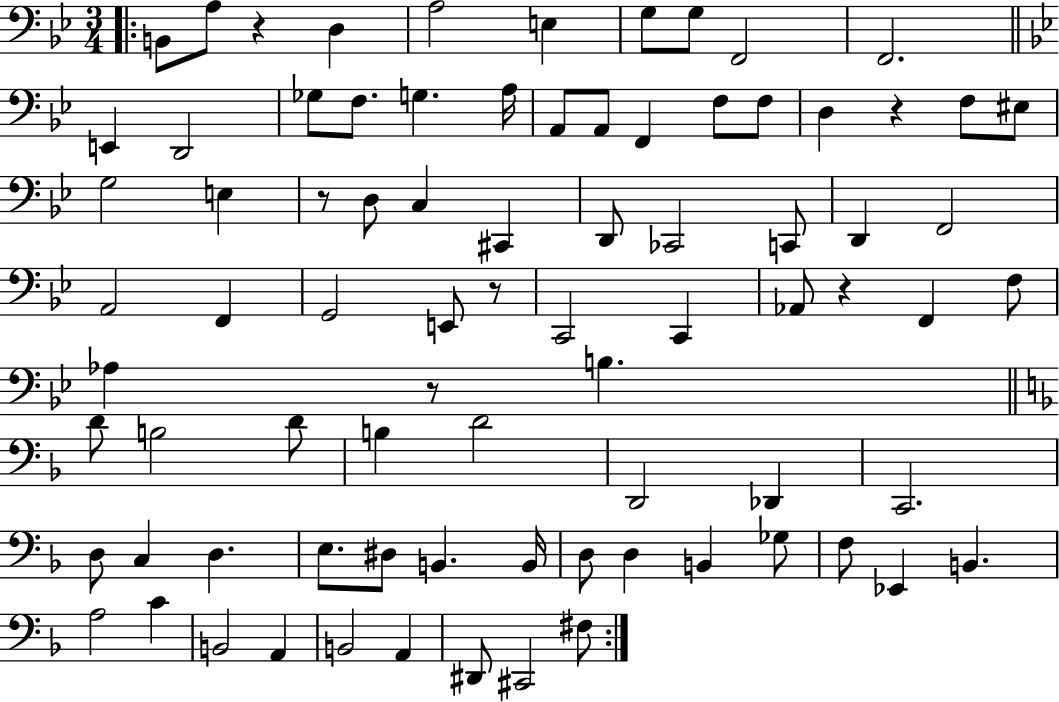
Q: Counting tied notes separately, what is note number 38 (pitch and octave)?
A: C2